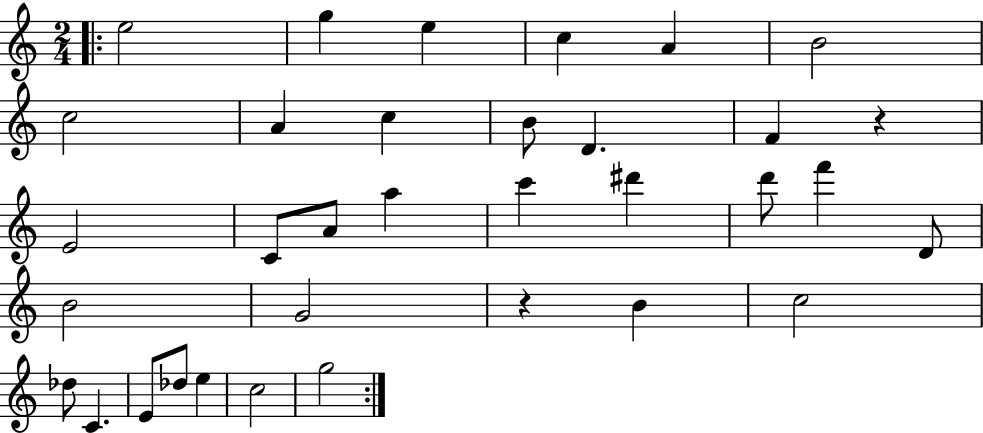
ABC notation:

X:1
T:
M:2/4
L:1/8
K:C
|: e4 | g2 e2 | c2 A2 | B4 |
c4 | A2 c2 | B D3 | F2 z2 |
E4 | C A a2 | c'2 ^d'2 | d' f'2 D |
B4 | G4 | z2 B2 | c4 |
_d C3 | E _d e2 | c4 | g4 :|